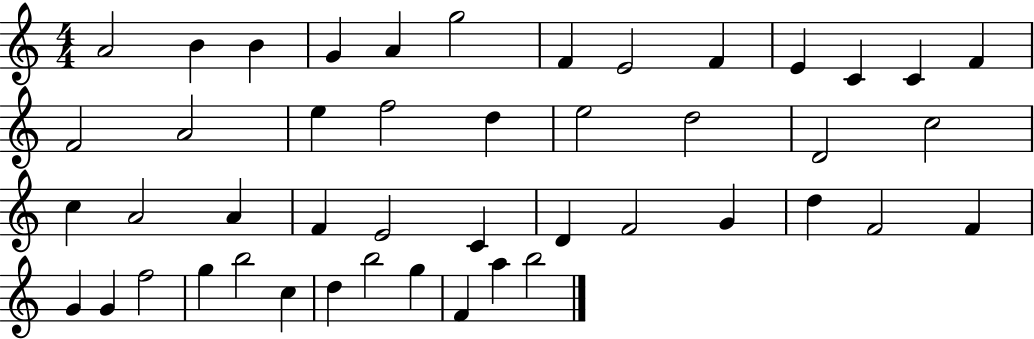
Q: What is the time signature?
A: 4/4